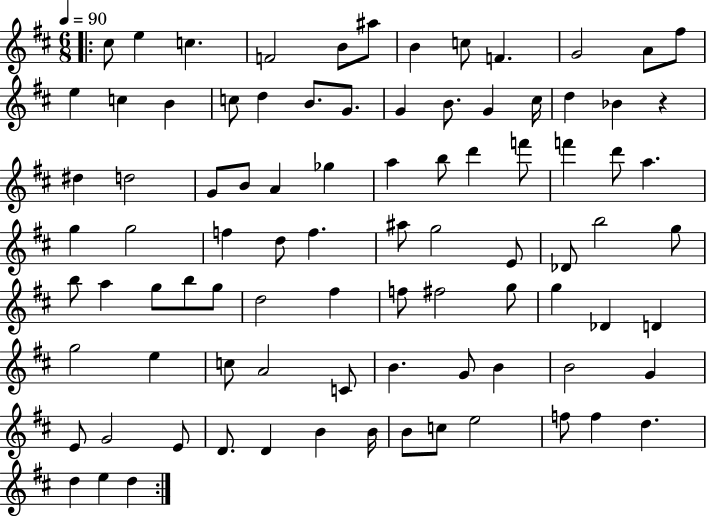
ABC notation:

X:1
T:
M:6/8
L:1/8
Q:1/4=90
K:D
|: c e2 =c3 | =F4 B ^a | B2 =c =F3 | G4 A f |
e2 =c2 B2 | =c d2 B3/2 G3/2 | G2 B3/2 G2 c/2 | d2 _B2 z2 |
^d2 =d4 | G B A2 _g2 | a2 b d'2 =f' | =f'2 d' a3 |
g2 g4 | =f2 d =f3 | ^a g4 E | _D b4 g |
b a2 g b g | d4 f2 | =f ^f4 g | g2 _D2 =D2 |
g4 e2 | =c A4 =C | B3 G B2 | B4 G2 |
E G4 E | D3/2 D2 B2 B/2 | B =c e4 | =f =f2 d3 |
d2 e2 d2 :|